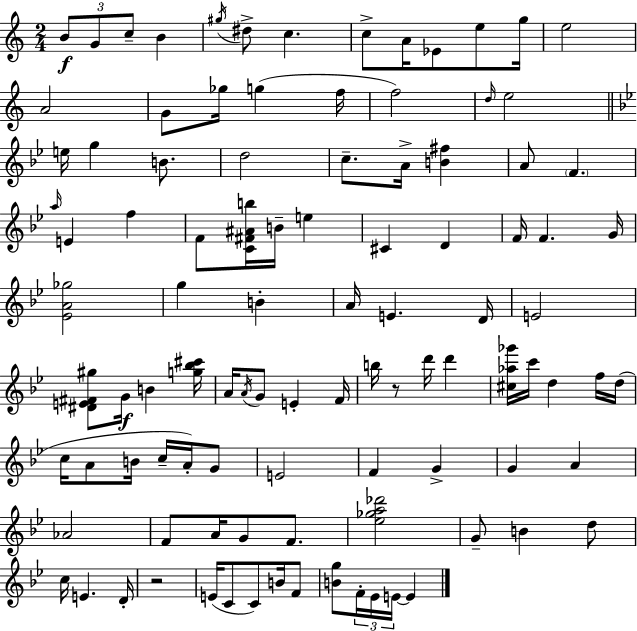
{
  \clef treble
  \numericTimeSignature
  \time 2/4
  \key a \minor
  \tuplet 3/2 { b'8\f g'8 c''8-- } b'4 | \acciaccatura { gis''16 } dis''8-> c''4. | c''8-> a'16 ees'8 e''8 g''16 | e''2 | \break a'2 | g'8 ges''16 g''4( f''16 | f''2) | \grace { d''16 } e''2 | \break \bar "||" \break \key g \minor e''16 g''4 b'8. | d''2 | c''8.-- a'16-> <b' fis''>4 | a'8 \parenthesize f'4. | \break \grace { a''16 } e'4 f''4 | f'8 <c' fis' ais' b''>16 b'16-- e''4 | cis'4 d'4 | f'16 f'4. g'16 | \break <ees' a' ges''>2 | g''4 b'4-. | a'16 e'4. d'16 | e'2 | \break <dis' e' fis' gis''>8 g'16\f b'4 <g'' bes'' cis'''>16 | a'16 \acciaccatura { a'16 } g'8 e'4-. f'16 | b''16 r8 d'''16 d'''4 | <cis'' aes'' ges'''>16 c'''16 d''4 f''16 d''16( | \break c''16 a'8 b'16 c''16-- a'16-.) g'8 | e'2 | f'4 g'4-> | g'4 a'4 | \break aes'2 | f'8 a'16 g'8 f'8. | <ees'' ges'' a'' des'''>2 | g'8-- b'4 d''8 | \break c''16 e'4. d'16-. | r2 | e'16( c'8 c'8) b'16 f'8 | <b' g''>8 \tuplet 3/2 { f'16-. ees'16 e'16~ } e'4 | \break \bar "|."
}